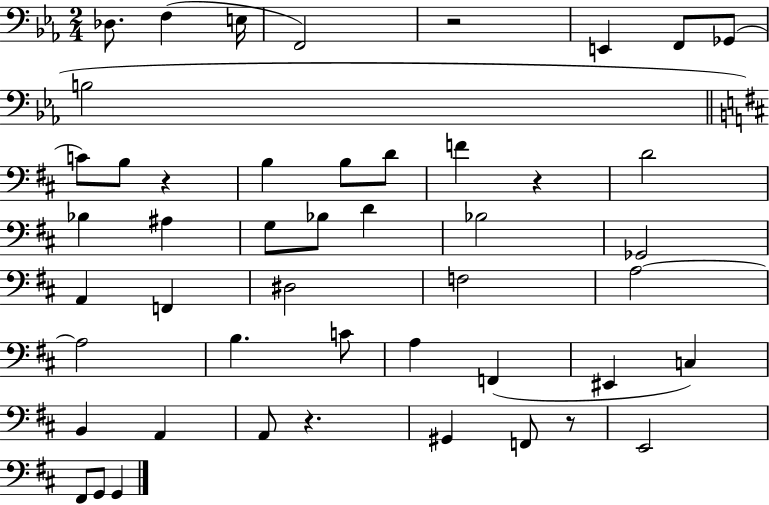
Db3/e. F3/q E3/s F2/h R/h E2/q F2/e Gb2/e B3/h C4/e B3/e R/q B3/q B3/e D4/e F4/q R/q D4/h Bb3/q A#3/q G3/e Bb3/e D4/q Bb3/h Gb2/h A2/q F2/q D#3/h F3/h A3/h A3/h B3/q. C4/e A3/q F2/q E#2/q C3/q B2/q A2/q A2/e R/q. G#2/q F2/e R/e E2/h F#2/e G2/e G2/q